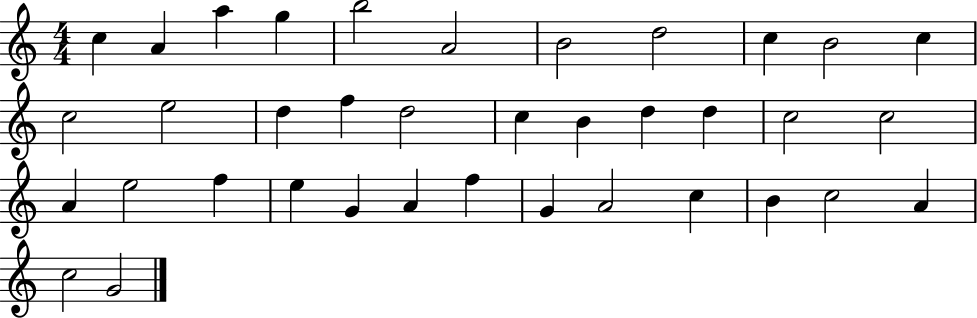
{
  \clef treble
  \numericTimeSignature
  \time 4/4
  \key c \major
  c''4 a'4 a''4 g''4 | b''2 a'2 | b'2 d''2 | c''4 b'2 c''4 | \break c''2 e''2 | d''4 f''4 d''2 | c''4 b'4 d''4 d''4 | c''2 c''2 | \break a'4 e''2 f''4 | e''4 g'4 a'4 f''4 | g'4 a'2 c''4 | b'4 c''2 a'4 | \break c''2 g'2 | \bar "|."
}